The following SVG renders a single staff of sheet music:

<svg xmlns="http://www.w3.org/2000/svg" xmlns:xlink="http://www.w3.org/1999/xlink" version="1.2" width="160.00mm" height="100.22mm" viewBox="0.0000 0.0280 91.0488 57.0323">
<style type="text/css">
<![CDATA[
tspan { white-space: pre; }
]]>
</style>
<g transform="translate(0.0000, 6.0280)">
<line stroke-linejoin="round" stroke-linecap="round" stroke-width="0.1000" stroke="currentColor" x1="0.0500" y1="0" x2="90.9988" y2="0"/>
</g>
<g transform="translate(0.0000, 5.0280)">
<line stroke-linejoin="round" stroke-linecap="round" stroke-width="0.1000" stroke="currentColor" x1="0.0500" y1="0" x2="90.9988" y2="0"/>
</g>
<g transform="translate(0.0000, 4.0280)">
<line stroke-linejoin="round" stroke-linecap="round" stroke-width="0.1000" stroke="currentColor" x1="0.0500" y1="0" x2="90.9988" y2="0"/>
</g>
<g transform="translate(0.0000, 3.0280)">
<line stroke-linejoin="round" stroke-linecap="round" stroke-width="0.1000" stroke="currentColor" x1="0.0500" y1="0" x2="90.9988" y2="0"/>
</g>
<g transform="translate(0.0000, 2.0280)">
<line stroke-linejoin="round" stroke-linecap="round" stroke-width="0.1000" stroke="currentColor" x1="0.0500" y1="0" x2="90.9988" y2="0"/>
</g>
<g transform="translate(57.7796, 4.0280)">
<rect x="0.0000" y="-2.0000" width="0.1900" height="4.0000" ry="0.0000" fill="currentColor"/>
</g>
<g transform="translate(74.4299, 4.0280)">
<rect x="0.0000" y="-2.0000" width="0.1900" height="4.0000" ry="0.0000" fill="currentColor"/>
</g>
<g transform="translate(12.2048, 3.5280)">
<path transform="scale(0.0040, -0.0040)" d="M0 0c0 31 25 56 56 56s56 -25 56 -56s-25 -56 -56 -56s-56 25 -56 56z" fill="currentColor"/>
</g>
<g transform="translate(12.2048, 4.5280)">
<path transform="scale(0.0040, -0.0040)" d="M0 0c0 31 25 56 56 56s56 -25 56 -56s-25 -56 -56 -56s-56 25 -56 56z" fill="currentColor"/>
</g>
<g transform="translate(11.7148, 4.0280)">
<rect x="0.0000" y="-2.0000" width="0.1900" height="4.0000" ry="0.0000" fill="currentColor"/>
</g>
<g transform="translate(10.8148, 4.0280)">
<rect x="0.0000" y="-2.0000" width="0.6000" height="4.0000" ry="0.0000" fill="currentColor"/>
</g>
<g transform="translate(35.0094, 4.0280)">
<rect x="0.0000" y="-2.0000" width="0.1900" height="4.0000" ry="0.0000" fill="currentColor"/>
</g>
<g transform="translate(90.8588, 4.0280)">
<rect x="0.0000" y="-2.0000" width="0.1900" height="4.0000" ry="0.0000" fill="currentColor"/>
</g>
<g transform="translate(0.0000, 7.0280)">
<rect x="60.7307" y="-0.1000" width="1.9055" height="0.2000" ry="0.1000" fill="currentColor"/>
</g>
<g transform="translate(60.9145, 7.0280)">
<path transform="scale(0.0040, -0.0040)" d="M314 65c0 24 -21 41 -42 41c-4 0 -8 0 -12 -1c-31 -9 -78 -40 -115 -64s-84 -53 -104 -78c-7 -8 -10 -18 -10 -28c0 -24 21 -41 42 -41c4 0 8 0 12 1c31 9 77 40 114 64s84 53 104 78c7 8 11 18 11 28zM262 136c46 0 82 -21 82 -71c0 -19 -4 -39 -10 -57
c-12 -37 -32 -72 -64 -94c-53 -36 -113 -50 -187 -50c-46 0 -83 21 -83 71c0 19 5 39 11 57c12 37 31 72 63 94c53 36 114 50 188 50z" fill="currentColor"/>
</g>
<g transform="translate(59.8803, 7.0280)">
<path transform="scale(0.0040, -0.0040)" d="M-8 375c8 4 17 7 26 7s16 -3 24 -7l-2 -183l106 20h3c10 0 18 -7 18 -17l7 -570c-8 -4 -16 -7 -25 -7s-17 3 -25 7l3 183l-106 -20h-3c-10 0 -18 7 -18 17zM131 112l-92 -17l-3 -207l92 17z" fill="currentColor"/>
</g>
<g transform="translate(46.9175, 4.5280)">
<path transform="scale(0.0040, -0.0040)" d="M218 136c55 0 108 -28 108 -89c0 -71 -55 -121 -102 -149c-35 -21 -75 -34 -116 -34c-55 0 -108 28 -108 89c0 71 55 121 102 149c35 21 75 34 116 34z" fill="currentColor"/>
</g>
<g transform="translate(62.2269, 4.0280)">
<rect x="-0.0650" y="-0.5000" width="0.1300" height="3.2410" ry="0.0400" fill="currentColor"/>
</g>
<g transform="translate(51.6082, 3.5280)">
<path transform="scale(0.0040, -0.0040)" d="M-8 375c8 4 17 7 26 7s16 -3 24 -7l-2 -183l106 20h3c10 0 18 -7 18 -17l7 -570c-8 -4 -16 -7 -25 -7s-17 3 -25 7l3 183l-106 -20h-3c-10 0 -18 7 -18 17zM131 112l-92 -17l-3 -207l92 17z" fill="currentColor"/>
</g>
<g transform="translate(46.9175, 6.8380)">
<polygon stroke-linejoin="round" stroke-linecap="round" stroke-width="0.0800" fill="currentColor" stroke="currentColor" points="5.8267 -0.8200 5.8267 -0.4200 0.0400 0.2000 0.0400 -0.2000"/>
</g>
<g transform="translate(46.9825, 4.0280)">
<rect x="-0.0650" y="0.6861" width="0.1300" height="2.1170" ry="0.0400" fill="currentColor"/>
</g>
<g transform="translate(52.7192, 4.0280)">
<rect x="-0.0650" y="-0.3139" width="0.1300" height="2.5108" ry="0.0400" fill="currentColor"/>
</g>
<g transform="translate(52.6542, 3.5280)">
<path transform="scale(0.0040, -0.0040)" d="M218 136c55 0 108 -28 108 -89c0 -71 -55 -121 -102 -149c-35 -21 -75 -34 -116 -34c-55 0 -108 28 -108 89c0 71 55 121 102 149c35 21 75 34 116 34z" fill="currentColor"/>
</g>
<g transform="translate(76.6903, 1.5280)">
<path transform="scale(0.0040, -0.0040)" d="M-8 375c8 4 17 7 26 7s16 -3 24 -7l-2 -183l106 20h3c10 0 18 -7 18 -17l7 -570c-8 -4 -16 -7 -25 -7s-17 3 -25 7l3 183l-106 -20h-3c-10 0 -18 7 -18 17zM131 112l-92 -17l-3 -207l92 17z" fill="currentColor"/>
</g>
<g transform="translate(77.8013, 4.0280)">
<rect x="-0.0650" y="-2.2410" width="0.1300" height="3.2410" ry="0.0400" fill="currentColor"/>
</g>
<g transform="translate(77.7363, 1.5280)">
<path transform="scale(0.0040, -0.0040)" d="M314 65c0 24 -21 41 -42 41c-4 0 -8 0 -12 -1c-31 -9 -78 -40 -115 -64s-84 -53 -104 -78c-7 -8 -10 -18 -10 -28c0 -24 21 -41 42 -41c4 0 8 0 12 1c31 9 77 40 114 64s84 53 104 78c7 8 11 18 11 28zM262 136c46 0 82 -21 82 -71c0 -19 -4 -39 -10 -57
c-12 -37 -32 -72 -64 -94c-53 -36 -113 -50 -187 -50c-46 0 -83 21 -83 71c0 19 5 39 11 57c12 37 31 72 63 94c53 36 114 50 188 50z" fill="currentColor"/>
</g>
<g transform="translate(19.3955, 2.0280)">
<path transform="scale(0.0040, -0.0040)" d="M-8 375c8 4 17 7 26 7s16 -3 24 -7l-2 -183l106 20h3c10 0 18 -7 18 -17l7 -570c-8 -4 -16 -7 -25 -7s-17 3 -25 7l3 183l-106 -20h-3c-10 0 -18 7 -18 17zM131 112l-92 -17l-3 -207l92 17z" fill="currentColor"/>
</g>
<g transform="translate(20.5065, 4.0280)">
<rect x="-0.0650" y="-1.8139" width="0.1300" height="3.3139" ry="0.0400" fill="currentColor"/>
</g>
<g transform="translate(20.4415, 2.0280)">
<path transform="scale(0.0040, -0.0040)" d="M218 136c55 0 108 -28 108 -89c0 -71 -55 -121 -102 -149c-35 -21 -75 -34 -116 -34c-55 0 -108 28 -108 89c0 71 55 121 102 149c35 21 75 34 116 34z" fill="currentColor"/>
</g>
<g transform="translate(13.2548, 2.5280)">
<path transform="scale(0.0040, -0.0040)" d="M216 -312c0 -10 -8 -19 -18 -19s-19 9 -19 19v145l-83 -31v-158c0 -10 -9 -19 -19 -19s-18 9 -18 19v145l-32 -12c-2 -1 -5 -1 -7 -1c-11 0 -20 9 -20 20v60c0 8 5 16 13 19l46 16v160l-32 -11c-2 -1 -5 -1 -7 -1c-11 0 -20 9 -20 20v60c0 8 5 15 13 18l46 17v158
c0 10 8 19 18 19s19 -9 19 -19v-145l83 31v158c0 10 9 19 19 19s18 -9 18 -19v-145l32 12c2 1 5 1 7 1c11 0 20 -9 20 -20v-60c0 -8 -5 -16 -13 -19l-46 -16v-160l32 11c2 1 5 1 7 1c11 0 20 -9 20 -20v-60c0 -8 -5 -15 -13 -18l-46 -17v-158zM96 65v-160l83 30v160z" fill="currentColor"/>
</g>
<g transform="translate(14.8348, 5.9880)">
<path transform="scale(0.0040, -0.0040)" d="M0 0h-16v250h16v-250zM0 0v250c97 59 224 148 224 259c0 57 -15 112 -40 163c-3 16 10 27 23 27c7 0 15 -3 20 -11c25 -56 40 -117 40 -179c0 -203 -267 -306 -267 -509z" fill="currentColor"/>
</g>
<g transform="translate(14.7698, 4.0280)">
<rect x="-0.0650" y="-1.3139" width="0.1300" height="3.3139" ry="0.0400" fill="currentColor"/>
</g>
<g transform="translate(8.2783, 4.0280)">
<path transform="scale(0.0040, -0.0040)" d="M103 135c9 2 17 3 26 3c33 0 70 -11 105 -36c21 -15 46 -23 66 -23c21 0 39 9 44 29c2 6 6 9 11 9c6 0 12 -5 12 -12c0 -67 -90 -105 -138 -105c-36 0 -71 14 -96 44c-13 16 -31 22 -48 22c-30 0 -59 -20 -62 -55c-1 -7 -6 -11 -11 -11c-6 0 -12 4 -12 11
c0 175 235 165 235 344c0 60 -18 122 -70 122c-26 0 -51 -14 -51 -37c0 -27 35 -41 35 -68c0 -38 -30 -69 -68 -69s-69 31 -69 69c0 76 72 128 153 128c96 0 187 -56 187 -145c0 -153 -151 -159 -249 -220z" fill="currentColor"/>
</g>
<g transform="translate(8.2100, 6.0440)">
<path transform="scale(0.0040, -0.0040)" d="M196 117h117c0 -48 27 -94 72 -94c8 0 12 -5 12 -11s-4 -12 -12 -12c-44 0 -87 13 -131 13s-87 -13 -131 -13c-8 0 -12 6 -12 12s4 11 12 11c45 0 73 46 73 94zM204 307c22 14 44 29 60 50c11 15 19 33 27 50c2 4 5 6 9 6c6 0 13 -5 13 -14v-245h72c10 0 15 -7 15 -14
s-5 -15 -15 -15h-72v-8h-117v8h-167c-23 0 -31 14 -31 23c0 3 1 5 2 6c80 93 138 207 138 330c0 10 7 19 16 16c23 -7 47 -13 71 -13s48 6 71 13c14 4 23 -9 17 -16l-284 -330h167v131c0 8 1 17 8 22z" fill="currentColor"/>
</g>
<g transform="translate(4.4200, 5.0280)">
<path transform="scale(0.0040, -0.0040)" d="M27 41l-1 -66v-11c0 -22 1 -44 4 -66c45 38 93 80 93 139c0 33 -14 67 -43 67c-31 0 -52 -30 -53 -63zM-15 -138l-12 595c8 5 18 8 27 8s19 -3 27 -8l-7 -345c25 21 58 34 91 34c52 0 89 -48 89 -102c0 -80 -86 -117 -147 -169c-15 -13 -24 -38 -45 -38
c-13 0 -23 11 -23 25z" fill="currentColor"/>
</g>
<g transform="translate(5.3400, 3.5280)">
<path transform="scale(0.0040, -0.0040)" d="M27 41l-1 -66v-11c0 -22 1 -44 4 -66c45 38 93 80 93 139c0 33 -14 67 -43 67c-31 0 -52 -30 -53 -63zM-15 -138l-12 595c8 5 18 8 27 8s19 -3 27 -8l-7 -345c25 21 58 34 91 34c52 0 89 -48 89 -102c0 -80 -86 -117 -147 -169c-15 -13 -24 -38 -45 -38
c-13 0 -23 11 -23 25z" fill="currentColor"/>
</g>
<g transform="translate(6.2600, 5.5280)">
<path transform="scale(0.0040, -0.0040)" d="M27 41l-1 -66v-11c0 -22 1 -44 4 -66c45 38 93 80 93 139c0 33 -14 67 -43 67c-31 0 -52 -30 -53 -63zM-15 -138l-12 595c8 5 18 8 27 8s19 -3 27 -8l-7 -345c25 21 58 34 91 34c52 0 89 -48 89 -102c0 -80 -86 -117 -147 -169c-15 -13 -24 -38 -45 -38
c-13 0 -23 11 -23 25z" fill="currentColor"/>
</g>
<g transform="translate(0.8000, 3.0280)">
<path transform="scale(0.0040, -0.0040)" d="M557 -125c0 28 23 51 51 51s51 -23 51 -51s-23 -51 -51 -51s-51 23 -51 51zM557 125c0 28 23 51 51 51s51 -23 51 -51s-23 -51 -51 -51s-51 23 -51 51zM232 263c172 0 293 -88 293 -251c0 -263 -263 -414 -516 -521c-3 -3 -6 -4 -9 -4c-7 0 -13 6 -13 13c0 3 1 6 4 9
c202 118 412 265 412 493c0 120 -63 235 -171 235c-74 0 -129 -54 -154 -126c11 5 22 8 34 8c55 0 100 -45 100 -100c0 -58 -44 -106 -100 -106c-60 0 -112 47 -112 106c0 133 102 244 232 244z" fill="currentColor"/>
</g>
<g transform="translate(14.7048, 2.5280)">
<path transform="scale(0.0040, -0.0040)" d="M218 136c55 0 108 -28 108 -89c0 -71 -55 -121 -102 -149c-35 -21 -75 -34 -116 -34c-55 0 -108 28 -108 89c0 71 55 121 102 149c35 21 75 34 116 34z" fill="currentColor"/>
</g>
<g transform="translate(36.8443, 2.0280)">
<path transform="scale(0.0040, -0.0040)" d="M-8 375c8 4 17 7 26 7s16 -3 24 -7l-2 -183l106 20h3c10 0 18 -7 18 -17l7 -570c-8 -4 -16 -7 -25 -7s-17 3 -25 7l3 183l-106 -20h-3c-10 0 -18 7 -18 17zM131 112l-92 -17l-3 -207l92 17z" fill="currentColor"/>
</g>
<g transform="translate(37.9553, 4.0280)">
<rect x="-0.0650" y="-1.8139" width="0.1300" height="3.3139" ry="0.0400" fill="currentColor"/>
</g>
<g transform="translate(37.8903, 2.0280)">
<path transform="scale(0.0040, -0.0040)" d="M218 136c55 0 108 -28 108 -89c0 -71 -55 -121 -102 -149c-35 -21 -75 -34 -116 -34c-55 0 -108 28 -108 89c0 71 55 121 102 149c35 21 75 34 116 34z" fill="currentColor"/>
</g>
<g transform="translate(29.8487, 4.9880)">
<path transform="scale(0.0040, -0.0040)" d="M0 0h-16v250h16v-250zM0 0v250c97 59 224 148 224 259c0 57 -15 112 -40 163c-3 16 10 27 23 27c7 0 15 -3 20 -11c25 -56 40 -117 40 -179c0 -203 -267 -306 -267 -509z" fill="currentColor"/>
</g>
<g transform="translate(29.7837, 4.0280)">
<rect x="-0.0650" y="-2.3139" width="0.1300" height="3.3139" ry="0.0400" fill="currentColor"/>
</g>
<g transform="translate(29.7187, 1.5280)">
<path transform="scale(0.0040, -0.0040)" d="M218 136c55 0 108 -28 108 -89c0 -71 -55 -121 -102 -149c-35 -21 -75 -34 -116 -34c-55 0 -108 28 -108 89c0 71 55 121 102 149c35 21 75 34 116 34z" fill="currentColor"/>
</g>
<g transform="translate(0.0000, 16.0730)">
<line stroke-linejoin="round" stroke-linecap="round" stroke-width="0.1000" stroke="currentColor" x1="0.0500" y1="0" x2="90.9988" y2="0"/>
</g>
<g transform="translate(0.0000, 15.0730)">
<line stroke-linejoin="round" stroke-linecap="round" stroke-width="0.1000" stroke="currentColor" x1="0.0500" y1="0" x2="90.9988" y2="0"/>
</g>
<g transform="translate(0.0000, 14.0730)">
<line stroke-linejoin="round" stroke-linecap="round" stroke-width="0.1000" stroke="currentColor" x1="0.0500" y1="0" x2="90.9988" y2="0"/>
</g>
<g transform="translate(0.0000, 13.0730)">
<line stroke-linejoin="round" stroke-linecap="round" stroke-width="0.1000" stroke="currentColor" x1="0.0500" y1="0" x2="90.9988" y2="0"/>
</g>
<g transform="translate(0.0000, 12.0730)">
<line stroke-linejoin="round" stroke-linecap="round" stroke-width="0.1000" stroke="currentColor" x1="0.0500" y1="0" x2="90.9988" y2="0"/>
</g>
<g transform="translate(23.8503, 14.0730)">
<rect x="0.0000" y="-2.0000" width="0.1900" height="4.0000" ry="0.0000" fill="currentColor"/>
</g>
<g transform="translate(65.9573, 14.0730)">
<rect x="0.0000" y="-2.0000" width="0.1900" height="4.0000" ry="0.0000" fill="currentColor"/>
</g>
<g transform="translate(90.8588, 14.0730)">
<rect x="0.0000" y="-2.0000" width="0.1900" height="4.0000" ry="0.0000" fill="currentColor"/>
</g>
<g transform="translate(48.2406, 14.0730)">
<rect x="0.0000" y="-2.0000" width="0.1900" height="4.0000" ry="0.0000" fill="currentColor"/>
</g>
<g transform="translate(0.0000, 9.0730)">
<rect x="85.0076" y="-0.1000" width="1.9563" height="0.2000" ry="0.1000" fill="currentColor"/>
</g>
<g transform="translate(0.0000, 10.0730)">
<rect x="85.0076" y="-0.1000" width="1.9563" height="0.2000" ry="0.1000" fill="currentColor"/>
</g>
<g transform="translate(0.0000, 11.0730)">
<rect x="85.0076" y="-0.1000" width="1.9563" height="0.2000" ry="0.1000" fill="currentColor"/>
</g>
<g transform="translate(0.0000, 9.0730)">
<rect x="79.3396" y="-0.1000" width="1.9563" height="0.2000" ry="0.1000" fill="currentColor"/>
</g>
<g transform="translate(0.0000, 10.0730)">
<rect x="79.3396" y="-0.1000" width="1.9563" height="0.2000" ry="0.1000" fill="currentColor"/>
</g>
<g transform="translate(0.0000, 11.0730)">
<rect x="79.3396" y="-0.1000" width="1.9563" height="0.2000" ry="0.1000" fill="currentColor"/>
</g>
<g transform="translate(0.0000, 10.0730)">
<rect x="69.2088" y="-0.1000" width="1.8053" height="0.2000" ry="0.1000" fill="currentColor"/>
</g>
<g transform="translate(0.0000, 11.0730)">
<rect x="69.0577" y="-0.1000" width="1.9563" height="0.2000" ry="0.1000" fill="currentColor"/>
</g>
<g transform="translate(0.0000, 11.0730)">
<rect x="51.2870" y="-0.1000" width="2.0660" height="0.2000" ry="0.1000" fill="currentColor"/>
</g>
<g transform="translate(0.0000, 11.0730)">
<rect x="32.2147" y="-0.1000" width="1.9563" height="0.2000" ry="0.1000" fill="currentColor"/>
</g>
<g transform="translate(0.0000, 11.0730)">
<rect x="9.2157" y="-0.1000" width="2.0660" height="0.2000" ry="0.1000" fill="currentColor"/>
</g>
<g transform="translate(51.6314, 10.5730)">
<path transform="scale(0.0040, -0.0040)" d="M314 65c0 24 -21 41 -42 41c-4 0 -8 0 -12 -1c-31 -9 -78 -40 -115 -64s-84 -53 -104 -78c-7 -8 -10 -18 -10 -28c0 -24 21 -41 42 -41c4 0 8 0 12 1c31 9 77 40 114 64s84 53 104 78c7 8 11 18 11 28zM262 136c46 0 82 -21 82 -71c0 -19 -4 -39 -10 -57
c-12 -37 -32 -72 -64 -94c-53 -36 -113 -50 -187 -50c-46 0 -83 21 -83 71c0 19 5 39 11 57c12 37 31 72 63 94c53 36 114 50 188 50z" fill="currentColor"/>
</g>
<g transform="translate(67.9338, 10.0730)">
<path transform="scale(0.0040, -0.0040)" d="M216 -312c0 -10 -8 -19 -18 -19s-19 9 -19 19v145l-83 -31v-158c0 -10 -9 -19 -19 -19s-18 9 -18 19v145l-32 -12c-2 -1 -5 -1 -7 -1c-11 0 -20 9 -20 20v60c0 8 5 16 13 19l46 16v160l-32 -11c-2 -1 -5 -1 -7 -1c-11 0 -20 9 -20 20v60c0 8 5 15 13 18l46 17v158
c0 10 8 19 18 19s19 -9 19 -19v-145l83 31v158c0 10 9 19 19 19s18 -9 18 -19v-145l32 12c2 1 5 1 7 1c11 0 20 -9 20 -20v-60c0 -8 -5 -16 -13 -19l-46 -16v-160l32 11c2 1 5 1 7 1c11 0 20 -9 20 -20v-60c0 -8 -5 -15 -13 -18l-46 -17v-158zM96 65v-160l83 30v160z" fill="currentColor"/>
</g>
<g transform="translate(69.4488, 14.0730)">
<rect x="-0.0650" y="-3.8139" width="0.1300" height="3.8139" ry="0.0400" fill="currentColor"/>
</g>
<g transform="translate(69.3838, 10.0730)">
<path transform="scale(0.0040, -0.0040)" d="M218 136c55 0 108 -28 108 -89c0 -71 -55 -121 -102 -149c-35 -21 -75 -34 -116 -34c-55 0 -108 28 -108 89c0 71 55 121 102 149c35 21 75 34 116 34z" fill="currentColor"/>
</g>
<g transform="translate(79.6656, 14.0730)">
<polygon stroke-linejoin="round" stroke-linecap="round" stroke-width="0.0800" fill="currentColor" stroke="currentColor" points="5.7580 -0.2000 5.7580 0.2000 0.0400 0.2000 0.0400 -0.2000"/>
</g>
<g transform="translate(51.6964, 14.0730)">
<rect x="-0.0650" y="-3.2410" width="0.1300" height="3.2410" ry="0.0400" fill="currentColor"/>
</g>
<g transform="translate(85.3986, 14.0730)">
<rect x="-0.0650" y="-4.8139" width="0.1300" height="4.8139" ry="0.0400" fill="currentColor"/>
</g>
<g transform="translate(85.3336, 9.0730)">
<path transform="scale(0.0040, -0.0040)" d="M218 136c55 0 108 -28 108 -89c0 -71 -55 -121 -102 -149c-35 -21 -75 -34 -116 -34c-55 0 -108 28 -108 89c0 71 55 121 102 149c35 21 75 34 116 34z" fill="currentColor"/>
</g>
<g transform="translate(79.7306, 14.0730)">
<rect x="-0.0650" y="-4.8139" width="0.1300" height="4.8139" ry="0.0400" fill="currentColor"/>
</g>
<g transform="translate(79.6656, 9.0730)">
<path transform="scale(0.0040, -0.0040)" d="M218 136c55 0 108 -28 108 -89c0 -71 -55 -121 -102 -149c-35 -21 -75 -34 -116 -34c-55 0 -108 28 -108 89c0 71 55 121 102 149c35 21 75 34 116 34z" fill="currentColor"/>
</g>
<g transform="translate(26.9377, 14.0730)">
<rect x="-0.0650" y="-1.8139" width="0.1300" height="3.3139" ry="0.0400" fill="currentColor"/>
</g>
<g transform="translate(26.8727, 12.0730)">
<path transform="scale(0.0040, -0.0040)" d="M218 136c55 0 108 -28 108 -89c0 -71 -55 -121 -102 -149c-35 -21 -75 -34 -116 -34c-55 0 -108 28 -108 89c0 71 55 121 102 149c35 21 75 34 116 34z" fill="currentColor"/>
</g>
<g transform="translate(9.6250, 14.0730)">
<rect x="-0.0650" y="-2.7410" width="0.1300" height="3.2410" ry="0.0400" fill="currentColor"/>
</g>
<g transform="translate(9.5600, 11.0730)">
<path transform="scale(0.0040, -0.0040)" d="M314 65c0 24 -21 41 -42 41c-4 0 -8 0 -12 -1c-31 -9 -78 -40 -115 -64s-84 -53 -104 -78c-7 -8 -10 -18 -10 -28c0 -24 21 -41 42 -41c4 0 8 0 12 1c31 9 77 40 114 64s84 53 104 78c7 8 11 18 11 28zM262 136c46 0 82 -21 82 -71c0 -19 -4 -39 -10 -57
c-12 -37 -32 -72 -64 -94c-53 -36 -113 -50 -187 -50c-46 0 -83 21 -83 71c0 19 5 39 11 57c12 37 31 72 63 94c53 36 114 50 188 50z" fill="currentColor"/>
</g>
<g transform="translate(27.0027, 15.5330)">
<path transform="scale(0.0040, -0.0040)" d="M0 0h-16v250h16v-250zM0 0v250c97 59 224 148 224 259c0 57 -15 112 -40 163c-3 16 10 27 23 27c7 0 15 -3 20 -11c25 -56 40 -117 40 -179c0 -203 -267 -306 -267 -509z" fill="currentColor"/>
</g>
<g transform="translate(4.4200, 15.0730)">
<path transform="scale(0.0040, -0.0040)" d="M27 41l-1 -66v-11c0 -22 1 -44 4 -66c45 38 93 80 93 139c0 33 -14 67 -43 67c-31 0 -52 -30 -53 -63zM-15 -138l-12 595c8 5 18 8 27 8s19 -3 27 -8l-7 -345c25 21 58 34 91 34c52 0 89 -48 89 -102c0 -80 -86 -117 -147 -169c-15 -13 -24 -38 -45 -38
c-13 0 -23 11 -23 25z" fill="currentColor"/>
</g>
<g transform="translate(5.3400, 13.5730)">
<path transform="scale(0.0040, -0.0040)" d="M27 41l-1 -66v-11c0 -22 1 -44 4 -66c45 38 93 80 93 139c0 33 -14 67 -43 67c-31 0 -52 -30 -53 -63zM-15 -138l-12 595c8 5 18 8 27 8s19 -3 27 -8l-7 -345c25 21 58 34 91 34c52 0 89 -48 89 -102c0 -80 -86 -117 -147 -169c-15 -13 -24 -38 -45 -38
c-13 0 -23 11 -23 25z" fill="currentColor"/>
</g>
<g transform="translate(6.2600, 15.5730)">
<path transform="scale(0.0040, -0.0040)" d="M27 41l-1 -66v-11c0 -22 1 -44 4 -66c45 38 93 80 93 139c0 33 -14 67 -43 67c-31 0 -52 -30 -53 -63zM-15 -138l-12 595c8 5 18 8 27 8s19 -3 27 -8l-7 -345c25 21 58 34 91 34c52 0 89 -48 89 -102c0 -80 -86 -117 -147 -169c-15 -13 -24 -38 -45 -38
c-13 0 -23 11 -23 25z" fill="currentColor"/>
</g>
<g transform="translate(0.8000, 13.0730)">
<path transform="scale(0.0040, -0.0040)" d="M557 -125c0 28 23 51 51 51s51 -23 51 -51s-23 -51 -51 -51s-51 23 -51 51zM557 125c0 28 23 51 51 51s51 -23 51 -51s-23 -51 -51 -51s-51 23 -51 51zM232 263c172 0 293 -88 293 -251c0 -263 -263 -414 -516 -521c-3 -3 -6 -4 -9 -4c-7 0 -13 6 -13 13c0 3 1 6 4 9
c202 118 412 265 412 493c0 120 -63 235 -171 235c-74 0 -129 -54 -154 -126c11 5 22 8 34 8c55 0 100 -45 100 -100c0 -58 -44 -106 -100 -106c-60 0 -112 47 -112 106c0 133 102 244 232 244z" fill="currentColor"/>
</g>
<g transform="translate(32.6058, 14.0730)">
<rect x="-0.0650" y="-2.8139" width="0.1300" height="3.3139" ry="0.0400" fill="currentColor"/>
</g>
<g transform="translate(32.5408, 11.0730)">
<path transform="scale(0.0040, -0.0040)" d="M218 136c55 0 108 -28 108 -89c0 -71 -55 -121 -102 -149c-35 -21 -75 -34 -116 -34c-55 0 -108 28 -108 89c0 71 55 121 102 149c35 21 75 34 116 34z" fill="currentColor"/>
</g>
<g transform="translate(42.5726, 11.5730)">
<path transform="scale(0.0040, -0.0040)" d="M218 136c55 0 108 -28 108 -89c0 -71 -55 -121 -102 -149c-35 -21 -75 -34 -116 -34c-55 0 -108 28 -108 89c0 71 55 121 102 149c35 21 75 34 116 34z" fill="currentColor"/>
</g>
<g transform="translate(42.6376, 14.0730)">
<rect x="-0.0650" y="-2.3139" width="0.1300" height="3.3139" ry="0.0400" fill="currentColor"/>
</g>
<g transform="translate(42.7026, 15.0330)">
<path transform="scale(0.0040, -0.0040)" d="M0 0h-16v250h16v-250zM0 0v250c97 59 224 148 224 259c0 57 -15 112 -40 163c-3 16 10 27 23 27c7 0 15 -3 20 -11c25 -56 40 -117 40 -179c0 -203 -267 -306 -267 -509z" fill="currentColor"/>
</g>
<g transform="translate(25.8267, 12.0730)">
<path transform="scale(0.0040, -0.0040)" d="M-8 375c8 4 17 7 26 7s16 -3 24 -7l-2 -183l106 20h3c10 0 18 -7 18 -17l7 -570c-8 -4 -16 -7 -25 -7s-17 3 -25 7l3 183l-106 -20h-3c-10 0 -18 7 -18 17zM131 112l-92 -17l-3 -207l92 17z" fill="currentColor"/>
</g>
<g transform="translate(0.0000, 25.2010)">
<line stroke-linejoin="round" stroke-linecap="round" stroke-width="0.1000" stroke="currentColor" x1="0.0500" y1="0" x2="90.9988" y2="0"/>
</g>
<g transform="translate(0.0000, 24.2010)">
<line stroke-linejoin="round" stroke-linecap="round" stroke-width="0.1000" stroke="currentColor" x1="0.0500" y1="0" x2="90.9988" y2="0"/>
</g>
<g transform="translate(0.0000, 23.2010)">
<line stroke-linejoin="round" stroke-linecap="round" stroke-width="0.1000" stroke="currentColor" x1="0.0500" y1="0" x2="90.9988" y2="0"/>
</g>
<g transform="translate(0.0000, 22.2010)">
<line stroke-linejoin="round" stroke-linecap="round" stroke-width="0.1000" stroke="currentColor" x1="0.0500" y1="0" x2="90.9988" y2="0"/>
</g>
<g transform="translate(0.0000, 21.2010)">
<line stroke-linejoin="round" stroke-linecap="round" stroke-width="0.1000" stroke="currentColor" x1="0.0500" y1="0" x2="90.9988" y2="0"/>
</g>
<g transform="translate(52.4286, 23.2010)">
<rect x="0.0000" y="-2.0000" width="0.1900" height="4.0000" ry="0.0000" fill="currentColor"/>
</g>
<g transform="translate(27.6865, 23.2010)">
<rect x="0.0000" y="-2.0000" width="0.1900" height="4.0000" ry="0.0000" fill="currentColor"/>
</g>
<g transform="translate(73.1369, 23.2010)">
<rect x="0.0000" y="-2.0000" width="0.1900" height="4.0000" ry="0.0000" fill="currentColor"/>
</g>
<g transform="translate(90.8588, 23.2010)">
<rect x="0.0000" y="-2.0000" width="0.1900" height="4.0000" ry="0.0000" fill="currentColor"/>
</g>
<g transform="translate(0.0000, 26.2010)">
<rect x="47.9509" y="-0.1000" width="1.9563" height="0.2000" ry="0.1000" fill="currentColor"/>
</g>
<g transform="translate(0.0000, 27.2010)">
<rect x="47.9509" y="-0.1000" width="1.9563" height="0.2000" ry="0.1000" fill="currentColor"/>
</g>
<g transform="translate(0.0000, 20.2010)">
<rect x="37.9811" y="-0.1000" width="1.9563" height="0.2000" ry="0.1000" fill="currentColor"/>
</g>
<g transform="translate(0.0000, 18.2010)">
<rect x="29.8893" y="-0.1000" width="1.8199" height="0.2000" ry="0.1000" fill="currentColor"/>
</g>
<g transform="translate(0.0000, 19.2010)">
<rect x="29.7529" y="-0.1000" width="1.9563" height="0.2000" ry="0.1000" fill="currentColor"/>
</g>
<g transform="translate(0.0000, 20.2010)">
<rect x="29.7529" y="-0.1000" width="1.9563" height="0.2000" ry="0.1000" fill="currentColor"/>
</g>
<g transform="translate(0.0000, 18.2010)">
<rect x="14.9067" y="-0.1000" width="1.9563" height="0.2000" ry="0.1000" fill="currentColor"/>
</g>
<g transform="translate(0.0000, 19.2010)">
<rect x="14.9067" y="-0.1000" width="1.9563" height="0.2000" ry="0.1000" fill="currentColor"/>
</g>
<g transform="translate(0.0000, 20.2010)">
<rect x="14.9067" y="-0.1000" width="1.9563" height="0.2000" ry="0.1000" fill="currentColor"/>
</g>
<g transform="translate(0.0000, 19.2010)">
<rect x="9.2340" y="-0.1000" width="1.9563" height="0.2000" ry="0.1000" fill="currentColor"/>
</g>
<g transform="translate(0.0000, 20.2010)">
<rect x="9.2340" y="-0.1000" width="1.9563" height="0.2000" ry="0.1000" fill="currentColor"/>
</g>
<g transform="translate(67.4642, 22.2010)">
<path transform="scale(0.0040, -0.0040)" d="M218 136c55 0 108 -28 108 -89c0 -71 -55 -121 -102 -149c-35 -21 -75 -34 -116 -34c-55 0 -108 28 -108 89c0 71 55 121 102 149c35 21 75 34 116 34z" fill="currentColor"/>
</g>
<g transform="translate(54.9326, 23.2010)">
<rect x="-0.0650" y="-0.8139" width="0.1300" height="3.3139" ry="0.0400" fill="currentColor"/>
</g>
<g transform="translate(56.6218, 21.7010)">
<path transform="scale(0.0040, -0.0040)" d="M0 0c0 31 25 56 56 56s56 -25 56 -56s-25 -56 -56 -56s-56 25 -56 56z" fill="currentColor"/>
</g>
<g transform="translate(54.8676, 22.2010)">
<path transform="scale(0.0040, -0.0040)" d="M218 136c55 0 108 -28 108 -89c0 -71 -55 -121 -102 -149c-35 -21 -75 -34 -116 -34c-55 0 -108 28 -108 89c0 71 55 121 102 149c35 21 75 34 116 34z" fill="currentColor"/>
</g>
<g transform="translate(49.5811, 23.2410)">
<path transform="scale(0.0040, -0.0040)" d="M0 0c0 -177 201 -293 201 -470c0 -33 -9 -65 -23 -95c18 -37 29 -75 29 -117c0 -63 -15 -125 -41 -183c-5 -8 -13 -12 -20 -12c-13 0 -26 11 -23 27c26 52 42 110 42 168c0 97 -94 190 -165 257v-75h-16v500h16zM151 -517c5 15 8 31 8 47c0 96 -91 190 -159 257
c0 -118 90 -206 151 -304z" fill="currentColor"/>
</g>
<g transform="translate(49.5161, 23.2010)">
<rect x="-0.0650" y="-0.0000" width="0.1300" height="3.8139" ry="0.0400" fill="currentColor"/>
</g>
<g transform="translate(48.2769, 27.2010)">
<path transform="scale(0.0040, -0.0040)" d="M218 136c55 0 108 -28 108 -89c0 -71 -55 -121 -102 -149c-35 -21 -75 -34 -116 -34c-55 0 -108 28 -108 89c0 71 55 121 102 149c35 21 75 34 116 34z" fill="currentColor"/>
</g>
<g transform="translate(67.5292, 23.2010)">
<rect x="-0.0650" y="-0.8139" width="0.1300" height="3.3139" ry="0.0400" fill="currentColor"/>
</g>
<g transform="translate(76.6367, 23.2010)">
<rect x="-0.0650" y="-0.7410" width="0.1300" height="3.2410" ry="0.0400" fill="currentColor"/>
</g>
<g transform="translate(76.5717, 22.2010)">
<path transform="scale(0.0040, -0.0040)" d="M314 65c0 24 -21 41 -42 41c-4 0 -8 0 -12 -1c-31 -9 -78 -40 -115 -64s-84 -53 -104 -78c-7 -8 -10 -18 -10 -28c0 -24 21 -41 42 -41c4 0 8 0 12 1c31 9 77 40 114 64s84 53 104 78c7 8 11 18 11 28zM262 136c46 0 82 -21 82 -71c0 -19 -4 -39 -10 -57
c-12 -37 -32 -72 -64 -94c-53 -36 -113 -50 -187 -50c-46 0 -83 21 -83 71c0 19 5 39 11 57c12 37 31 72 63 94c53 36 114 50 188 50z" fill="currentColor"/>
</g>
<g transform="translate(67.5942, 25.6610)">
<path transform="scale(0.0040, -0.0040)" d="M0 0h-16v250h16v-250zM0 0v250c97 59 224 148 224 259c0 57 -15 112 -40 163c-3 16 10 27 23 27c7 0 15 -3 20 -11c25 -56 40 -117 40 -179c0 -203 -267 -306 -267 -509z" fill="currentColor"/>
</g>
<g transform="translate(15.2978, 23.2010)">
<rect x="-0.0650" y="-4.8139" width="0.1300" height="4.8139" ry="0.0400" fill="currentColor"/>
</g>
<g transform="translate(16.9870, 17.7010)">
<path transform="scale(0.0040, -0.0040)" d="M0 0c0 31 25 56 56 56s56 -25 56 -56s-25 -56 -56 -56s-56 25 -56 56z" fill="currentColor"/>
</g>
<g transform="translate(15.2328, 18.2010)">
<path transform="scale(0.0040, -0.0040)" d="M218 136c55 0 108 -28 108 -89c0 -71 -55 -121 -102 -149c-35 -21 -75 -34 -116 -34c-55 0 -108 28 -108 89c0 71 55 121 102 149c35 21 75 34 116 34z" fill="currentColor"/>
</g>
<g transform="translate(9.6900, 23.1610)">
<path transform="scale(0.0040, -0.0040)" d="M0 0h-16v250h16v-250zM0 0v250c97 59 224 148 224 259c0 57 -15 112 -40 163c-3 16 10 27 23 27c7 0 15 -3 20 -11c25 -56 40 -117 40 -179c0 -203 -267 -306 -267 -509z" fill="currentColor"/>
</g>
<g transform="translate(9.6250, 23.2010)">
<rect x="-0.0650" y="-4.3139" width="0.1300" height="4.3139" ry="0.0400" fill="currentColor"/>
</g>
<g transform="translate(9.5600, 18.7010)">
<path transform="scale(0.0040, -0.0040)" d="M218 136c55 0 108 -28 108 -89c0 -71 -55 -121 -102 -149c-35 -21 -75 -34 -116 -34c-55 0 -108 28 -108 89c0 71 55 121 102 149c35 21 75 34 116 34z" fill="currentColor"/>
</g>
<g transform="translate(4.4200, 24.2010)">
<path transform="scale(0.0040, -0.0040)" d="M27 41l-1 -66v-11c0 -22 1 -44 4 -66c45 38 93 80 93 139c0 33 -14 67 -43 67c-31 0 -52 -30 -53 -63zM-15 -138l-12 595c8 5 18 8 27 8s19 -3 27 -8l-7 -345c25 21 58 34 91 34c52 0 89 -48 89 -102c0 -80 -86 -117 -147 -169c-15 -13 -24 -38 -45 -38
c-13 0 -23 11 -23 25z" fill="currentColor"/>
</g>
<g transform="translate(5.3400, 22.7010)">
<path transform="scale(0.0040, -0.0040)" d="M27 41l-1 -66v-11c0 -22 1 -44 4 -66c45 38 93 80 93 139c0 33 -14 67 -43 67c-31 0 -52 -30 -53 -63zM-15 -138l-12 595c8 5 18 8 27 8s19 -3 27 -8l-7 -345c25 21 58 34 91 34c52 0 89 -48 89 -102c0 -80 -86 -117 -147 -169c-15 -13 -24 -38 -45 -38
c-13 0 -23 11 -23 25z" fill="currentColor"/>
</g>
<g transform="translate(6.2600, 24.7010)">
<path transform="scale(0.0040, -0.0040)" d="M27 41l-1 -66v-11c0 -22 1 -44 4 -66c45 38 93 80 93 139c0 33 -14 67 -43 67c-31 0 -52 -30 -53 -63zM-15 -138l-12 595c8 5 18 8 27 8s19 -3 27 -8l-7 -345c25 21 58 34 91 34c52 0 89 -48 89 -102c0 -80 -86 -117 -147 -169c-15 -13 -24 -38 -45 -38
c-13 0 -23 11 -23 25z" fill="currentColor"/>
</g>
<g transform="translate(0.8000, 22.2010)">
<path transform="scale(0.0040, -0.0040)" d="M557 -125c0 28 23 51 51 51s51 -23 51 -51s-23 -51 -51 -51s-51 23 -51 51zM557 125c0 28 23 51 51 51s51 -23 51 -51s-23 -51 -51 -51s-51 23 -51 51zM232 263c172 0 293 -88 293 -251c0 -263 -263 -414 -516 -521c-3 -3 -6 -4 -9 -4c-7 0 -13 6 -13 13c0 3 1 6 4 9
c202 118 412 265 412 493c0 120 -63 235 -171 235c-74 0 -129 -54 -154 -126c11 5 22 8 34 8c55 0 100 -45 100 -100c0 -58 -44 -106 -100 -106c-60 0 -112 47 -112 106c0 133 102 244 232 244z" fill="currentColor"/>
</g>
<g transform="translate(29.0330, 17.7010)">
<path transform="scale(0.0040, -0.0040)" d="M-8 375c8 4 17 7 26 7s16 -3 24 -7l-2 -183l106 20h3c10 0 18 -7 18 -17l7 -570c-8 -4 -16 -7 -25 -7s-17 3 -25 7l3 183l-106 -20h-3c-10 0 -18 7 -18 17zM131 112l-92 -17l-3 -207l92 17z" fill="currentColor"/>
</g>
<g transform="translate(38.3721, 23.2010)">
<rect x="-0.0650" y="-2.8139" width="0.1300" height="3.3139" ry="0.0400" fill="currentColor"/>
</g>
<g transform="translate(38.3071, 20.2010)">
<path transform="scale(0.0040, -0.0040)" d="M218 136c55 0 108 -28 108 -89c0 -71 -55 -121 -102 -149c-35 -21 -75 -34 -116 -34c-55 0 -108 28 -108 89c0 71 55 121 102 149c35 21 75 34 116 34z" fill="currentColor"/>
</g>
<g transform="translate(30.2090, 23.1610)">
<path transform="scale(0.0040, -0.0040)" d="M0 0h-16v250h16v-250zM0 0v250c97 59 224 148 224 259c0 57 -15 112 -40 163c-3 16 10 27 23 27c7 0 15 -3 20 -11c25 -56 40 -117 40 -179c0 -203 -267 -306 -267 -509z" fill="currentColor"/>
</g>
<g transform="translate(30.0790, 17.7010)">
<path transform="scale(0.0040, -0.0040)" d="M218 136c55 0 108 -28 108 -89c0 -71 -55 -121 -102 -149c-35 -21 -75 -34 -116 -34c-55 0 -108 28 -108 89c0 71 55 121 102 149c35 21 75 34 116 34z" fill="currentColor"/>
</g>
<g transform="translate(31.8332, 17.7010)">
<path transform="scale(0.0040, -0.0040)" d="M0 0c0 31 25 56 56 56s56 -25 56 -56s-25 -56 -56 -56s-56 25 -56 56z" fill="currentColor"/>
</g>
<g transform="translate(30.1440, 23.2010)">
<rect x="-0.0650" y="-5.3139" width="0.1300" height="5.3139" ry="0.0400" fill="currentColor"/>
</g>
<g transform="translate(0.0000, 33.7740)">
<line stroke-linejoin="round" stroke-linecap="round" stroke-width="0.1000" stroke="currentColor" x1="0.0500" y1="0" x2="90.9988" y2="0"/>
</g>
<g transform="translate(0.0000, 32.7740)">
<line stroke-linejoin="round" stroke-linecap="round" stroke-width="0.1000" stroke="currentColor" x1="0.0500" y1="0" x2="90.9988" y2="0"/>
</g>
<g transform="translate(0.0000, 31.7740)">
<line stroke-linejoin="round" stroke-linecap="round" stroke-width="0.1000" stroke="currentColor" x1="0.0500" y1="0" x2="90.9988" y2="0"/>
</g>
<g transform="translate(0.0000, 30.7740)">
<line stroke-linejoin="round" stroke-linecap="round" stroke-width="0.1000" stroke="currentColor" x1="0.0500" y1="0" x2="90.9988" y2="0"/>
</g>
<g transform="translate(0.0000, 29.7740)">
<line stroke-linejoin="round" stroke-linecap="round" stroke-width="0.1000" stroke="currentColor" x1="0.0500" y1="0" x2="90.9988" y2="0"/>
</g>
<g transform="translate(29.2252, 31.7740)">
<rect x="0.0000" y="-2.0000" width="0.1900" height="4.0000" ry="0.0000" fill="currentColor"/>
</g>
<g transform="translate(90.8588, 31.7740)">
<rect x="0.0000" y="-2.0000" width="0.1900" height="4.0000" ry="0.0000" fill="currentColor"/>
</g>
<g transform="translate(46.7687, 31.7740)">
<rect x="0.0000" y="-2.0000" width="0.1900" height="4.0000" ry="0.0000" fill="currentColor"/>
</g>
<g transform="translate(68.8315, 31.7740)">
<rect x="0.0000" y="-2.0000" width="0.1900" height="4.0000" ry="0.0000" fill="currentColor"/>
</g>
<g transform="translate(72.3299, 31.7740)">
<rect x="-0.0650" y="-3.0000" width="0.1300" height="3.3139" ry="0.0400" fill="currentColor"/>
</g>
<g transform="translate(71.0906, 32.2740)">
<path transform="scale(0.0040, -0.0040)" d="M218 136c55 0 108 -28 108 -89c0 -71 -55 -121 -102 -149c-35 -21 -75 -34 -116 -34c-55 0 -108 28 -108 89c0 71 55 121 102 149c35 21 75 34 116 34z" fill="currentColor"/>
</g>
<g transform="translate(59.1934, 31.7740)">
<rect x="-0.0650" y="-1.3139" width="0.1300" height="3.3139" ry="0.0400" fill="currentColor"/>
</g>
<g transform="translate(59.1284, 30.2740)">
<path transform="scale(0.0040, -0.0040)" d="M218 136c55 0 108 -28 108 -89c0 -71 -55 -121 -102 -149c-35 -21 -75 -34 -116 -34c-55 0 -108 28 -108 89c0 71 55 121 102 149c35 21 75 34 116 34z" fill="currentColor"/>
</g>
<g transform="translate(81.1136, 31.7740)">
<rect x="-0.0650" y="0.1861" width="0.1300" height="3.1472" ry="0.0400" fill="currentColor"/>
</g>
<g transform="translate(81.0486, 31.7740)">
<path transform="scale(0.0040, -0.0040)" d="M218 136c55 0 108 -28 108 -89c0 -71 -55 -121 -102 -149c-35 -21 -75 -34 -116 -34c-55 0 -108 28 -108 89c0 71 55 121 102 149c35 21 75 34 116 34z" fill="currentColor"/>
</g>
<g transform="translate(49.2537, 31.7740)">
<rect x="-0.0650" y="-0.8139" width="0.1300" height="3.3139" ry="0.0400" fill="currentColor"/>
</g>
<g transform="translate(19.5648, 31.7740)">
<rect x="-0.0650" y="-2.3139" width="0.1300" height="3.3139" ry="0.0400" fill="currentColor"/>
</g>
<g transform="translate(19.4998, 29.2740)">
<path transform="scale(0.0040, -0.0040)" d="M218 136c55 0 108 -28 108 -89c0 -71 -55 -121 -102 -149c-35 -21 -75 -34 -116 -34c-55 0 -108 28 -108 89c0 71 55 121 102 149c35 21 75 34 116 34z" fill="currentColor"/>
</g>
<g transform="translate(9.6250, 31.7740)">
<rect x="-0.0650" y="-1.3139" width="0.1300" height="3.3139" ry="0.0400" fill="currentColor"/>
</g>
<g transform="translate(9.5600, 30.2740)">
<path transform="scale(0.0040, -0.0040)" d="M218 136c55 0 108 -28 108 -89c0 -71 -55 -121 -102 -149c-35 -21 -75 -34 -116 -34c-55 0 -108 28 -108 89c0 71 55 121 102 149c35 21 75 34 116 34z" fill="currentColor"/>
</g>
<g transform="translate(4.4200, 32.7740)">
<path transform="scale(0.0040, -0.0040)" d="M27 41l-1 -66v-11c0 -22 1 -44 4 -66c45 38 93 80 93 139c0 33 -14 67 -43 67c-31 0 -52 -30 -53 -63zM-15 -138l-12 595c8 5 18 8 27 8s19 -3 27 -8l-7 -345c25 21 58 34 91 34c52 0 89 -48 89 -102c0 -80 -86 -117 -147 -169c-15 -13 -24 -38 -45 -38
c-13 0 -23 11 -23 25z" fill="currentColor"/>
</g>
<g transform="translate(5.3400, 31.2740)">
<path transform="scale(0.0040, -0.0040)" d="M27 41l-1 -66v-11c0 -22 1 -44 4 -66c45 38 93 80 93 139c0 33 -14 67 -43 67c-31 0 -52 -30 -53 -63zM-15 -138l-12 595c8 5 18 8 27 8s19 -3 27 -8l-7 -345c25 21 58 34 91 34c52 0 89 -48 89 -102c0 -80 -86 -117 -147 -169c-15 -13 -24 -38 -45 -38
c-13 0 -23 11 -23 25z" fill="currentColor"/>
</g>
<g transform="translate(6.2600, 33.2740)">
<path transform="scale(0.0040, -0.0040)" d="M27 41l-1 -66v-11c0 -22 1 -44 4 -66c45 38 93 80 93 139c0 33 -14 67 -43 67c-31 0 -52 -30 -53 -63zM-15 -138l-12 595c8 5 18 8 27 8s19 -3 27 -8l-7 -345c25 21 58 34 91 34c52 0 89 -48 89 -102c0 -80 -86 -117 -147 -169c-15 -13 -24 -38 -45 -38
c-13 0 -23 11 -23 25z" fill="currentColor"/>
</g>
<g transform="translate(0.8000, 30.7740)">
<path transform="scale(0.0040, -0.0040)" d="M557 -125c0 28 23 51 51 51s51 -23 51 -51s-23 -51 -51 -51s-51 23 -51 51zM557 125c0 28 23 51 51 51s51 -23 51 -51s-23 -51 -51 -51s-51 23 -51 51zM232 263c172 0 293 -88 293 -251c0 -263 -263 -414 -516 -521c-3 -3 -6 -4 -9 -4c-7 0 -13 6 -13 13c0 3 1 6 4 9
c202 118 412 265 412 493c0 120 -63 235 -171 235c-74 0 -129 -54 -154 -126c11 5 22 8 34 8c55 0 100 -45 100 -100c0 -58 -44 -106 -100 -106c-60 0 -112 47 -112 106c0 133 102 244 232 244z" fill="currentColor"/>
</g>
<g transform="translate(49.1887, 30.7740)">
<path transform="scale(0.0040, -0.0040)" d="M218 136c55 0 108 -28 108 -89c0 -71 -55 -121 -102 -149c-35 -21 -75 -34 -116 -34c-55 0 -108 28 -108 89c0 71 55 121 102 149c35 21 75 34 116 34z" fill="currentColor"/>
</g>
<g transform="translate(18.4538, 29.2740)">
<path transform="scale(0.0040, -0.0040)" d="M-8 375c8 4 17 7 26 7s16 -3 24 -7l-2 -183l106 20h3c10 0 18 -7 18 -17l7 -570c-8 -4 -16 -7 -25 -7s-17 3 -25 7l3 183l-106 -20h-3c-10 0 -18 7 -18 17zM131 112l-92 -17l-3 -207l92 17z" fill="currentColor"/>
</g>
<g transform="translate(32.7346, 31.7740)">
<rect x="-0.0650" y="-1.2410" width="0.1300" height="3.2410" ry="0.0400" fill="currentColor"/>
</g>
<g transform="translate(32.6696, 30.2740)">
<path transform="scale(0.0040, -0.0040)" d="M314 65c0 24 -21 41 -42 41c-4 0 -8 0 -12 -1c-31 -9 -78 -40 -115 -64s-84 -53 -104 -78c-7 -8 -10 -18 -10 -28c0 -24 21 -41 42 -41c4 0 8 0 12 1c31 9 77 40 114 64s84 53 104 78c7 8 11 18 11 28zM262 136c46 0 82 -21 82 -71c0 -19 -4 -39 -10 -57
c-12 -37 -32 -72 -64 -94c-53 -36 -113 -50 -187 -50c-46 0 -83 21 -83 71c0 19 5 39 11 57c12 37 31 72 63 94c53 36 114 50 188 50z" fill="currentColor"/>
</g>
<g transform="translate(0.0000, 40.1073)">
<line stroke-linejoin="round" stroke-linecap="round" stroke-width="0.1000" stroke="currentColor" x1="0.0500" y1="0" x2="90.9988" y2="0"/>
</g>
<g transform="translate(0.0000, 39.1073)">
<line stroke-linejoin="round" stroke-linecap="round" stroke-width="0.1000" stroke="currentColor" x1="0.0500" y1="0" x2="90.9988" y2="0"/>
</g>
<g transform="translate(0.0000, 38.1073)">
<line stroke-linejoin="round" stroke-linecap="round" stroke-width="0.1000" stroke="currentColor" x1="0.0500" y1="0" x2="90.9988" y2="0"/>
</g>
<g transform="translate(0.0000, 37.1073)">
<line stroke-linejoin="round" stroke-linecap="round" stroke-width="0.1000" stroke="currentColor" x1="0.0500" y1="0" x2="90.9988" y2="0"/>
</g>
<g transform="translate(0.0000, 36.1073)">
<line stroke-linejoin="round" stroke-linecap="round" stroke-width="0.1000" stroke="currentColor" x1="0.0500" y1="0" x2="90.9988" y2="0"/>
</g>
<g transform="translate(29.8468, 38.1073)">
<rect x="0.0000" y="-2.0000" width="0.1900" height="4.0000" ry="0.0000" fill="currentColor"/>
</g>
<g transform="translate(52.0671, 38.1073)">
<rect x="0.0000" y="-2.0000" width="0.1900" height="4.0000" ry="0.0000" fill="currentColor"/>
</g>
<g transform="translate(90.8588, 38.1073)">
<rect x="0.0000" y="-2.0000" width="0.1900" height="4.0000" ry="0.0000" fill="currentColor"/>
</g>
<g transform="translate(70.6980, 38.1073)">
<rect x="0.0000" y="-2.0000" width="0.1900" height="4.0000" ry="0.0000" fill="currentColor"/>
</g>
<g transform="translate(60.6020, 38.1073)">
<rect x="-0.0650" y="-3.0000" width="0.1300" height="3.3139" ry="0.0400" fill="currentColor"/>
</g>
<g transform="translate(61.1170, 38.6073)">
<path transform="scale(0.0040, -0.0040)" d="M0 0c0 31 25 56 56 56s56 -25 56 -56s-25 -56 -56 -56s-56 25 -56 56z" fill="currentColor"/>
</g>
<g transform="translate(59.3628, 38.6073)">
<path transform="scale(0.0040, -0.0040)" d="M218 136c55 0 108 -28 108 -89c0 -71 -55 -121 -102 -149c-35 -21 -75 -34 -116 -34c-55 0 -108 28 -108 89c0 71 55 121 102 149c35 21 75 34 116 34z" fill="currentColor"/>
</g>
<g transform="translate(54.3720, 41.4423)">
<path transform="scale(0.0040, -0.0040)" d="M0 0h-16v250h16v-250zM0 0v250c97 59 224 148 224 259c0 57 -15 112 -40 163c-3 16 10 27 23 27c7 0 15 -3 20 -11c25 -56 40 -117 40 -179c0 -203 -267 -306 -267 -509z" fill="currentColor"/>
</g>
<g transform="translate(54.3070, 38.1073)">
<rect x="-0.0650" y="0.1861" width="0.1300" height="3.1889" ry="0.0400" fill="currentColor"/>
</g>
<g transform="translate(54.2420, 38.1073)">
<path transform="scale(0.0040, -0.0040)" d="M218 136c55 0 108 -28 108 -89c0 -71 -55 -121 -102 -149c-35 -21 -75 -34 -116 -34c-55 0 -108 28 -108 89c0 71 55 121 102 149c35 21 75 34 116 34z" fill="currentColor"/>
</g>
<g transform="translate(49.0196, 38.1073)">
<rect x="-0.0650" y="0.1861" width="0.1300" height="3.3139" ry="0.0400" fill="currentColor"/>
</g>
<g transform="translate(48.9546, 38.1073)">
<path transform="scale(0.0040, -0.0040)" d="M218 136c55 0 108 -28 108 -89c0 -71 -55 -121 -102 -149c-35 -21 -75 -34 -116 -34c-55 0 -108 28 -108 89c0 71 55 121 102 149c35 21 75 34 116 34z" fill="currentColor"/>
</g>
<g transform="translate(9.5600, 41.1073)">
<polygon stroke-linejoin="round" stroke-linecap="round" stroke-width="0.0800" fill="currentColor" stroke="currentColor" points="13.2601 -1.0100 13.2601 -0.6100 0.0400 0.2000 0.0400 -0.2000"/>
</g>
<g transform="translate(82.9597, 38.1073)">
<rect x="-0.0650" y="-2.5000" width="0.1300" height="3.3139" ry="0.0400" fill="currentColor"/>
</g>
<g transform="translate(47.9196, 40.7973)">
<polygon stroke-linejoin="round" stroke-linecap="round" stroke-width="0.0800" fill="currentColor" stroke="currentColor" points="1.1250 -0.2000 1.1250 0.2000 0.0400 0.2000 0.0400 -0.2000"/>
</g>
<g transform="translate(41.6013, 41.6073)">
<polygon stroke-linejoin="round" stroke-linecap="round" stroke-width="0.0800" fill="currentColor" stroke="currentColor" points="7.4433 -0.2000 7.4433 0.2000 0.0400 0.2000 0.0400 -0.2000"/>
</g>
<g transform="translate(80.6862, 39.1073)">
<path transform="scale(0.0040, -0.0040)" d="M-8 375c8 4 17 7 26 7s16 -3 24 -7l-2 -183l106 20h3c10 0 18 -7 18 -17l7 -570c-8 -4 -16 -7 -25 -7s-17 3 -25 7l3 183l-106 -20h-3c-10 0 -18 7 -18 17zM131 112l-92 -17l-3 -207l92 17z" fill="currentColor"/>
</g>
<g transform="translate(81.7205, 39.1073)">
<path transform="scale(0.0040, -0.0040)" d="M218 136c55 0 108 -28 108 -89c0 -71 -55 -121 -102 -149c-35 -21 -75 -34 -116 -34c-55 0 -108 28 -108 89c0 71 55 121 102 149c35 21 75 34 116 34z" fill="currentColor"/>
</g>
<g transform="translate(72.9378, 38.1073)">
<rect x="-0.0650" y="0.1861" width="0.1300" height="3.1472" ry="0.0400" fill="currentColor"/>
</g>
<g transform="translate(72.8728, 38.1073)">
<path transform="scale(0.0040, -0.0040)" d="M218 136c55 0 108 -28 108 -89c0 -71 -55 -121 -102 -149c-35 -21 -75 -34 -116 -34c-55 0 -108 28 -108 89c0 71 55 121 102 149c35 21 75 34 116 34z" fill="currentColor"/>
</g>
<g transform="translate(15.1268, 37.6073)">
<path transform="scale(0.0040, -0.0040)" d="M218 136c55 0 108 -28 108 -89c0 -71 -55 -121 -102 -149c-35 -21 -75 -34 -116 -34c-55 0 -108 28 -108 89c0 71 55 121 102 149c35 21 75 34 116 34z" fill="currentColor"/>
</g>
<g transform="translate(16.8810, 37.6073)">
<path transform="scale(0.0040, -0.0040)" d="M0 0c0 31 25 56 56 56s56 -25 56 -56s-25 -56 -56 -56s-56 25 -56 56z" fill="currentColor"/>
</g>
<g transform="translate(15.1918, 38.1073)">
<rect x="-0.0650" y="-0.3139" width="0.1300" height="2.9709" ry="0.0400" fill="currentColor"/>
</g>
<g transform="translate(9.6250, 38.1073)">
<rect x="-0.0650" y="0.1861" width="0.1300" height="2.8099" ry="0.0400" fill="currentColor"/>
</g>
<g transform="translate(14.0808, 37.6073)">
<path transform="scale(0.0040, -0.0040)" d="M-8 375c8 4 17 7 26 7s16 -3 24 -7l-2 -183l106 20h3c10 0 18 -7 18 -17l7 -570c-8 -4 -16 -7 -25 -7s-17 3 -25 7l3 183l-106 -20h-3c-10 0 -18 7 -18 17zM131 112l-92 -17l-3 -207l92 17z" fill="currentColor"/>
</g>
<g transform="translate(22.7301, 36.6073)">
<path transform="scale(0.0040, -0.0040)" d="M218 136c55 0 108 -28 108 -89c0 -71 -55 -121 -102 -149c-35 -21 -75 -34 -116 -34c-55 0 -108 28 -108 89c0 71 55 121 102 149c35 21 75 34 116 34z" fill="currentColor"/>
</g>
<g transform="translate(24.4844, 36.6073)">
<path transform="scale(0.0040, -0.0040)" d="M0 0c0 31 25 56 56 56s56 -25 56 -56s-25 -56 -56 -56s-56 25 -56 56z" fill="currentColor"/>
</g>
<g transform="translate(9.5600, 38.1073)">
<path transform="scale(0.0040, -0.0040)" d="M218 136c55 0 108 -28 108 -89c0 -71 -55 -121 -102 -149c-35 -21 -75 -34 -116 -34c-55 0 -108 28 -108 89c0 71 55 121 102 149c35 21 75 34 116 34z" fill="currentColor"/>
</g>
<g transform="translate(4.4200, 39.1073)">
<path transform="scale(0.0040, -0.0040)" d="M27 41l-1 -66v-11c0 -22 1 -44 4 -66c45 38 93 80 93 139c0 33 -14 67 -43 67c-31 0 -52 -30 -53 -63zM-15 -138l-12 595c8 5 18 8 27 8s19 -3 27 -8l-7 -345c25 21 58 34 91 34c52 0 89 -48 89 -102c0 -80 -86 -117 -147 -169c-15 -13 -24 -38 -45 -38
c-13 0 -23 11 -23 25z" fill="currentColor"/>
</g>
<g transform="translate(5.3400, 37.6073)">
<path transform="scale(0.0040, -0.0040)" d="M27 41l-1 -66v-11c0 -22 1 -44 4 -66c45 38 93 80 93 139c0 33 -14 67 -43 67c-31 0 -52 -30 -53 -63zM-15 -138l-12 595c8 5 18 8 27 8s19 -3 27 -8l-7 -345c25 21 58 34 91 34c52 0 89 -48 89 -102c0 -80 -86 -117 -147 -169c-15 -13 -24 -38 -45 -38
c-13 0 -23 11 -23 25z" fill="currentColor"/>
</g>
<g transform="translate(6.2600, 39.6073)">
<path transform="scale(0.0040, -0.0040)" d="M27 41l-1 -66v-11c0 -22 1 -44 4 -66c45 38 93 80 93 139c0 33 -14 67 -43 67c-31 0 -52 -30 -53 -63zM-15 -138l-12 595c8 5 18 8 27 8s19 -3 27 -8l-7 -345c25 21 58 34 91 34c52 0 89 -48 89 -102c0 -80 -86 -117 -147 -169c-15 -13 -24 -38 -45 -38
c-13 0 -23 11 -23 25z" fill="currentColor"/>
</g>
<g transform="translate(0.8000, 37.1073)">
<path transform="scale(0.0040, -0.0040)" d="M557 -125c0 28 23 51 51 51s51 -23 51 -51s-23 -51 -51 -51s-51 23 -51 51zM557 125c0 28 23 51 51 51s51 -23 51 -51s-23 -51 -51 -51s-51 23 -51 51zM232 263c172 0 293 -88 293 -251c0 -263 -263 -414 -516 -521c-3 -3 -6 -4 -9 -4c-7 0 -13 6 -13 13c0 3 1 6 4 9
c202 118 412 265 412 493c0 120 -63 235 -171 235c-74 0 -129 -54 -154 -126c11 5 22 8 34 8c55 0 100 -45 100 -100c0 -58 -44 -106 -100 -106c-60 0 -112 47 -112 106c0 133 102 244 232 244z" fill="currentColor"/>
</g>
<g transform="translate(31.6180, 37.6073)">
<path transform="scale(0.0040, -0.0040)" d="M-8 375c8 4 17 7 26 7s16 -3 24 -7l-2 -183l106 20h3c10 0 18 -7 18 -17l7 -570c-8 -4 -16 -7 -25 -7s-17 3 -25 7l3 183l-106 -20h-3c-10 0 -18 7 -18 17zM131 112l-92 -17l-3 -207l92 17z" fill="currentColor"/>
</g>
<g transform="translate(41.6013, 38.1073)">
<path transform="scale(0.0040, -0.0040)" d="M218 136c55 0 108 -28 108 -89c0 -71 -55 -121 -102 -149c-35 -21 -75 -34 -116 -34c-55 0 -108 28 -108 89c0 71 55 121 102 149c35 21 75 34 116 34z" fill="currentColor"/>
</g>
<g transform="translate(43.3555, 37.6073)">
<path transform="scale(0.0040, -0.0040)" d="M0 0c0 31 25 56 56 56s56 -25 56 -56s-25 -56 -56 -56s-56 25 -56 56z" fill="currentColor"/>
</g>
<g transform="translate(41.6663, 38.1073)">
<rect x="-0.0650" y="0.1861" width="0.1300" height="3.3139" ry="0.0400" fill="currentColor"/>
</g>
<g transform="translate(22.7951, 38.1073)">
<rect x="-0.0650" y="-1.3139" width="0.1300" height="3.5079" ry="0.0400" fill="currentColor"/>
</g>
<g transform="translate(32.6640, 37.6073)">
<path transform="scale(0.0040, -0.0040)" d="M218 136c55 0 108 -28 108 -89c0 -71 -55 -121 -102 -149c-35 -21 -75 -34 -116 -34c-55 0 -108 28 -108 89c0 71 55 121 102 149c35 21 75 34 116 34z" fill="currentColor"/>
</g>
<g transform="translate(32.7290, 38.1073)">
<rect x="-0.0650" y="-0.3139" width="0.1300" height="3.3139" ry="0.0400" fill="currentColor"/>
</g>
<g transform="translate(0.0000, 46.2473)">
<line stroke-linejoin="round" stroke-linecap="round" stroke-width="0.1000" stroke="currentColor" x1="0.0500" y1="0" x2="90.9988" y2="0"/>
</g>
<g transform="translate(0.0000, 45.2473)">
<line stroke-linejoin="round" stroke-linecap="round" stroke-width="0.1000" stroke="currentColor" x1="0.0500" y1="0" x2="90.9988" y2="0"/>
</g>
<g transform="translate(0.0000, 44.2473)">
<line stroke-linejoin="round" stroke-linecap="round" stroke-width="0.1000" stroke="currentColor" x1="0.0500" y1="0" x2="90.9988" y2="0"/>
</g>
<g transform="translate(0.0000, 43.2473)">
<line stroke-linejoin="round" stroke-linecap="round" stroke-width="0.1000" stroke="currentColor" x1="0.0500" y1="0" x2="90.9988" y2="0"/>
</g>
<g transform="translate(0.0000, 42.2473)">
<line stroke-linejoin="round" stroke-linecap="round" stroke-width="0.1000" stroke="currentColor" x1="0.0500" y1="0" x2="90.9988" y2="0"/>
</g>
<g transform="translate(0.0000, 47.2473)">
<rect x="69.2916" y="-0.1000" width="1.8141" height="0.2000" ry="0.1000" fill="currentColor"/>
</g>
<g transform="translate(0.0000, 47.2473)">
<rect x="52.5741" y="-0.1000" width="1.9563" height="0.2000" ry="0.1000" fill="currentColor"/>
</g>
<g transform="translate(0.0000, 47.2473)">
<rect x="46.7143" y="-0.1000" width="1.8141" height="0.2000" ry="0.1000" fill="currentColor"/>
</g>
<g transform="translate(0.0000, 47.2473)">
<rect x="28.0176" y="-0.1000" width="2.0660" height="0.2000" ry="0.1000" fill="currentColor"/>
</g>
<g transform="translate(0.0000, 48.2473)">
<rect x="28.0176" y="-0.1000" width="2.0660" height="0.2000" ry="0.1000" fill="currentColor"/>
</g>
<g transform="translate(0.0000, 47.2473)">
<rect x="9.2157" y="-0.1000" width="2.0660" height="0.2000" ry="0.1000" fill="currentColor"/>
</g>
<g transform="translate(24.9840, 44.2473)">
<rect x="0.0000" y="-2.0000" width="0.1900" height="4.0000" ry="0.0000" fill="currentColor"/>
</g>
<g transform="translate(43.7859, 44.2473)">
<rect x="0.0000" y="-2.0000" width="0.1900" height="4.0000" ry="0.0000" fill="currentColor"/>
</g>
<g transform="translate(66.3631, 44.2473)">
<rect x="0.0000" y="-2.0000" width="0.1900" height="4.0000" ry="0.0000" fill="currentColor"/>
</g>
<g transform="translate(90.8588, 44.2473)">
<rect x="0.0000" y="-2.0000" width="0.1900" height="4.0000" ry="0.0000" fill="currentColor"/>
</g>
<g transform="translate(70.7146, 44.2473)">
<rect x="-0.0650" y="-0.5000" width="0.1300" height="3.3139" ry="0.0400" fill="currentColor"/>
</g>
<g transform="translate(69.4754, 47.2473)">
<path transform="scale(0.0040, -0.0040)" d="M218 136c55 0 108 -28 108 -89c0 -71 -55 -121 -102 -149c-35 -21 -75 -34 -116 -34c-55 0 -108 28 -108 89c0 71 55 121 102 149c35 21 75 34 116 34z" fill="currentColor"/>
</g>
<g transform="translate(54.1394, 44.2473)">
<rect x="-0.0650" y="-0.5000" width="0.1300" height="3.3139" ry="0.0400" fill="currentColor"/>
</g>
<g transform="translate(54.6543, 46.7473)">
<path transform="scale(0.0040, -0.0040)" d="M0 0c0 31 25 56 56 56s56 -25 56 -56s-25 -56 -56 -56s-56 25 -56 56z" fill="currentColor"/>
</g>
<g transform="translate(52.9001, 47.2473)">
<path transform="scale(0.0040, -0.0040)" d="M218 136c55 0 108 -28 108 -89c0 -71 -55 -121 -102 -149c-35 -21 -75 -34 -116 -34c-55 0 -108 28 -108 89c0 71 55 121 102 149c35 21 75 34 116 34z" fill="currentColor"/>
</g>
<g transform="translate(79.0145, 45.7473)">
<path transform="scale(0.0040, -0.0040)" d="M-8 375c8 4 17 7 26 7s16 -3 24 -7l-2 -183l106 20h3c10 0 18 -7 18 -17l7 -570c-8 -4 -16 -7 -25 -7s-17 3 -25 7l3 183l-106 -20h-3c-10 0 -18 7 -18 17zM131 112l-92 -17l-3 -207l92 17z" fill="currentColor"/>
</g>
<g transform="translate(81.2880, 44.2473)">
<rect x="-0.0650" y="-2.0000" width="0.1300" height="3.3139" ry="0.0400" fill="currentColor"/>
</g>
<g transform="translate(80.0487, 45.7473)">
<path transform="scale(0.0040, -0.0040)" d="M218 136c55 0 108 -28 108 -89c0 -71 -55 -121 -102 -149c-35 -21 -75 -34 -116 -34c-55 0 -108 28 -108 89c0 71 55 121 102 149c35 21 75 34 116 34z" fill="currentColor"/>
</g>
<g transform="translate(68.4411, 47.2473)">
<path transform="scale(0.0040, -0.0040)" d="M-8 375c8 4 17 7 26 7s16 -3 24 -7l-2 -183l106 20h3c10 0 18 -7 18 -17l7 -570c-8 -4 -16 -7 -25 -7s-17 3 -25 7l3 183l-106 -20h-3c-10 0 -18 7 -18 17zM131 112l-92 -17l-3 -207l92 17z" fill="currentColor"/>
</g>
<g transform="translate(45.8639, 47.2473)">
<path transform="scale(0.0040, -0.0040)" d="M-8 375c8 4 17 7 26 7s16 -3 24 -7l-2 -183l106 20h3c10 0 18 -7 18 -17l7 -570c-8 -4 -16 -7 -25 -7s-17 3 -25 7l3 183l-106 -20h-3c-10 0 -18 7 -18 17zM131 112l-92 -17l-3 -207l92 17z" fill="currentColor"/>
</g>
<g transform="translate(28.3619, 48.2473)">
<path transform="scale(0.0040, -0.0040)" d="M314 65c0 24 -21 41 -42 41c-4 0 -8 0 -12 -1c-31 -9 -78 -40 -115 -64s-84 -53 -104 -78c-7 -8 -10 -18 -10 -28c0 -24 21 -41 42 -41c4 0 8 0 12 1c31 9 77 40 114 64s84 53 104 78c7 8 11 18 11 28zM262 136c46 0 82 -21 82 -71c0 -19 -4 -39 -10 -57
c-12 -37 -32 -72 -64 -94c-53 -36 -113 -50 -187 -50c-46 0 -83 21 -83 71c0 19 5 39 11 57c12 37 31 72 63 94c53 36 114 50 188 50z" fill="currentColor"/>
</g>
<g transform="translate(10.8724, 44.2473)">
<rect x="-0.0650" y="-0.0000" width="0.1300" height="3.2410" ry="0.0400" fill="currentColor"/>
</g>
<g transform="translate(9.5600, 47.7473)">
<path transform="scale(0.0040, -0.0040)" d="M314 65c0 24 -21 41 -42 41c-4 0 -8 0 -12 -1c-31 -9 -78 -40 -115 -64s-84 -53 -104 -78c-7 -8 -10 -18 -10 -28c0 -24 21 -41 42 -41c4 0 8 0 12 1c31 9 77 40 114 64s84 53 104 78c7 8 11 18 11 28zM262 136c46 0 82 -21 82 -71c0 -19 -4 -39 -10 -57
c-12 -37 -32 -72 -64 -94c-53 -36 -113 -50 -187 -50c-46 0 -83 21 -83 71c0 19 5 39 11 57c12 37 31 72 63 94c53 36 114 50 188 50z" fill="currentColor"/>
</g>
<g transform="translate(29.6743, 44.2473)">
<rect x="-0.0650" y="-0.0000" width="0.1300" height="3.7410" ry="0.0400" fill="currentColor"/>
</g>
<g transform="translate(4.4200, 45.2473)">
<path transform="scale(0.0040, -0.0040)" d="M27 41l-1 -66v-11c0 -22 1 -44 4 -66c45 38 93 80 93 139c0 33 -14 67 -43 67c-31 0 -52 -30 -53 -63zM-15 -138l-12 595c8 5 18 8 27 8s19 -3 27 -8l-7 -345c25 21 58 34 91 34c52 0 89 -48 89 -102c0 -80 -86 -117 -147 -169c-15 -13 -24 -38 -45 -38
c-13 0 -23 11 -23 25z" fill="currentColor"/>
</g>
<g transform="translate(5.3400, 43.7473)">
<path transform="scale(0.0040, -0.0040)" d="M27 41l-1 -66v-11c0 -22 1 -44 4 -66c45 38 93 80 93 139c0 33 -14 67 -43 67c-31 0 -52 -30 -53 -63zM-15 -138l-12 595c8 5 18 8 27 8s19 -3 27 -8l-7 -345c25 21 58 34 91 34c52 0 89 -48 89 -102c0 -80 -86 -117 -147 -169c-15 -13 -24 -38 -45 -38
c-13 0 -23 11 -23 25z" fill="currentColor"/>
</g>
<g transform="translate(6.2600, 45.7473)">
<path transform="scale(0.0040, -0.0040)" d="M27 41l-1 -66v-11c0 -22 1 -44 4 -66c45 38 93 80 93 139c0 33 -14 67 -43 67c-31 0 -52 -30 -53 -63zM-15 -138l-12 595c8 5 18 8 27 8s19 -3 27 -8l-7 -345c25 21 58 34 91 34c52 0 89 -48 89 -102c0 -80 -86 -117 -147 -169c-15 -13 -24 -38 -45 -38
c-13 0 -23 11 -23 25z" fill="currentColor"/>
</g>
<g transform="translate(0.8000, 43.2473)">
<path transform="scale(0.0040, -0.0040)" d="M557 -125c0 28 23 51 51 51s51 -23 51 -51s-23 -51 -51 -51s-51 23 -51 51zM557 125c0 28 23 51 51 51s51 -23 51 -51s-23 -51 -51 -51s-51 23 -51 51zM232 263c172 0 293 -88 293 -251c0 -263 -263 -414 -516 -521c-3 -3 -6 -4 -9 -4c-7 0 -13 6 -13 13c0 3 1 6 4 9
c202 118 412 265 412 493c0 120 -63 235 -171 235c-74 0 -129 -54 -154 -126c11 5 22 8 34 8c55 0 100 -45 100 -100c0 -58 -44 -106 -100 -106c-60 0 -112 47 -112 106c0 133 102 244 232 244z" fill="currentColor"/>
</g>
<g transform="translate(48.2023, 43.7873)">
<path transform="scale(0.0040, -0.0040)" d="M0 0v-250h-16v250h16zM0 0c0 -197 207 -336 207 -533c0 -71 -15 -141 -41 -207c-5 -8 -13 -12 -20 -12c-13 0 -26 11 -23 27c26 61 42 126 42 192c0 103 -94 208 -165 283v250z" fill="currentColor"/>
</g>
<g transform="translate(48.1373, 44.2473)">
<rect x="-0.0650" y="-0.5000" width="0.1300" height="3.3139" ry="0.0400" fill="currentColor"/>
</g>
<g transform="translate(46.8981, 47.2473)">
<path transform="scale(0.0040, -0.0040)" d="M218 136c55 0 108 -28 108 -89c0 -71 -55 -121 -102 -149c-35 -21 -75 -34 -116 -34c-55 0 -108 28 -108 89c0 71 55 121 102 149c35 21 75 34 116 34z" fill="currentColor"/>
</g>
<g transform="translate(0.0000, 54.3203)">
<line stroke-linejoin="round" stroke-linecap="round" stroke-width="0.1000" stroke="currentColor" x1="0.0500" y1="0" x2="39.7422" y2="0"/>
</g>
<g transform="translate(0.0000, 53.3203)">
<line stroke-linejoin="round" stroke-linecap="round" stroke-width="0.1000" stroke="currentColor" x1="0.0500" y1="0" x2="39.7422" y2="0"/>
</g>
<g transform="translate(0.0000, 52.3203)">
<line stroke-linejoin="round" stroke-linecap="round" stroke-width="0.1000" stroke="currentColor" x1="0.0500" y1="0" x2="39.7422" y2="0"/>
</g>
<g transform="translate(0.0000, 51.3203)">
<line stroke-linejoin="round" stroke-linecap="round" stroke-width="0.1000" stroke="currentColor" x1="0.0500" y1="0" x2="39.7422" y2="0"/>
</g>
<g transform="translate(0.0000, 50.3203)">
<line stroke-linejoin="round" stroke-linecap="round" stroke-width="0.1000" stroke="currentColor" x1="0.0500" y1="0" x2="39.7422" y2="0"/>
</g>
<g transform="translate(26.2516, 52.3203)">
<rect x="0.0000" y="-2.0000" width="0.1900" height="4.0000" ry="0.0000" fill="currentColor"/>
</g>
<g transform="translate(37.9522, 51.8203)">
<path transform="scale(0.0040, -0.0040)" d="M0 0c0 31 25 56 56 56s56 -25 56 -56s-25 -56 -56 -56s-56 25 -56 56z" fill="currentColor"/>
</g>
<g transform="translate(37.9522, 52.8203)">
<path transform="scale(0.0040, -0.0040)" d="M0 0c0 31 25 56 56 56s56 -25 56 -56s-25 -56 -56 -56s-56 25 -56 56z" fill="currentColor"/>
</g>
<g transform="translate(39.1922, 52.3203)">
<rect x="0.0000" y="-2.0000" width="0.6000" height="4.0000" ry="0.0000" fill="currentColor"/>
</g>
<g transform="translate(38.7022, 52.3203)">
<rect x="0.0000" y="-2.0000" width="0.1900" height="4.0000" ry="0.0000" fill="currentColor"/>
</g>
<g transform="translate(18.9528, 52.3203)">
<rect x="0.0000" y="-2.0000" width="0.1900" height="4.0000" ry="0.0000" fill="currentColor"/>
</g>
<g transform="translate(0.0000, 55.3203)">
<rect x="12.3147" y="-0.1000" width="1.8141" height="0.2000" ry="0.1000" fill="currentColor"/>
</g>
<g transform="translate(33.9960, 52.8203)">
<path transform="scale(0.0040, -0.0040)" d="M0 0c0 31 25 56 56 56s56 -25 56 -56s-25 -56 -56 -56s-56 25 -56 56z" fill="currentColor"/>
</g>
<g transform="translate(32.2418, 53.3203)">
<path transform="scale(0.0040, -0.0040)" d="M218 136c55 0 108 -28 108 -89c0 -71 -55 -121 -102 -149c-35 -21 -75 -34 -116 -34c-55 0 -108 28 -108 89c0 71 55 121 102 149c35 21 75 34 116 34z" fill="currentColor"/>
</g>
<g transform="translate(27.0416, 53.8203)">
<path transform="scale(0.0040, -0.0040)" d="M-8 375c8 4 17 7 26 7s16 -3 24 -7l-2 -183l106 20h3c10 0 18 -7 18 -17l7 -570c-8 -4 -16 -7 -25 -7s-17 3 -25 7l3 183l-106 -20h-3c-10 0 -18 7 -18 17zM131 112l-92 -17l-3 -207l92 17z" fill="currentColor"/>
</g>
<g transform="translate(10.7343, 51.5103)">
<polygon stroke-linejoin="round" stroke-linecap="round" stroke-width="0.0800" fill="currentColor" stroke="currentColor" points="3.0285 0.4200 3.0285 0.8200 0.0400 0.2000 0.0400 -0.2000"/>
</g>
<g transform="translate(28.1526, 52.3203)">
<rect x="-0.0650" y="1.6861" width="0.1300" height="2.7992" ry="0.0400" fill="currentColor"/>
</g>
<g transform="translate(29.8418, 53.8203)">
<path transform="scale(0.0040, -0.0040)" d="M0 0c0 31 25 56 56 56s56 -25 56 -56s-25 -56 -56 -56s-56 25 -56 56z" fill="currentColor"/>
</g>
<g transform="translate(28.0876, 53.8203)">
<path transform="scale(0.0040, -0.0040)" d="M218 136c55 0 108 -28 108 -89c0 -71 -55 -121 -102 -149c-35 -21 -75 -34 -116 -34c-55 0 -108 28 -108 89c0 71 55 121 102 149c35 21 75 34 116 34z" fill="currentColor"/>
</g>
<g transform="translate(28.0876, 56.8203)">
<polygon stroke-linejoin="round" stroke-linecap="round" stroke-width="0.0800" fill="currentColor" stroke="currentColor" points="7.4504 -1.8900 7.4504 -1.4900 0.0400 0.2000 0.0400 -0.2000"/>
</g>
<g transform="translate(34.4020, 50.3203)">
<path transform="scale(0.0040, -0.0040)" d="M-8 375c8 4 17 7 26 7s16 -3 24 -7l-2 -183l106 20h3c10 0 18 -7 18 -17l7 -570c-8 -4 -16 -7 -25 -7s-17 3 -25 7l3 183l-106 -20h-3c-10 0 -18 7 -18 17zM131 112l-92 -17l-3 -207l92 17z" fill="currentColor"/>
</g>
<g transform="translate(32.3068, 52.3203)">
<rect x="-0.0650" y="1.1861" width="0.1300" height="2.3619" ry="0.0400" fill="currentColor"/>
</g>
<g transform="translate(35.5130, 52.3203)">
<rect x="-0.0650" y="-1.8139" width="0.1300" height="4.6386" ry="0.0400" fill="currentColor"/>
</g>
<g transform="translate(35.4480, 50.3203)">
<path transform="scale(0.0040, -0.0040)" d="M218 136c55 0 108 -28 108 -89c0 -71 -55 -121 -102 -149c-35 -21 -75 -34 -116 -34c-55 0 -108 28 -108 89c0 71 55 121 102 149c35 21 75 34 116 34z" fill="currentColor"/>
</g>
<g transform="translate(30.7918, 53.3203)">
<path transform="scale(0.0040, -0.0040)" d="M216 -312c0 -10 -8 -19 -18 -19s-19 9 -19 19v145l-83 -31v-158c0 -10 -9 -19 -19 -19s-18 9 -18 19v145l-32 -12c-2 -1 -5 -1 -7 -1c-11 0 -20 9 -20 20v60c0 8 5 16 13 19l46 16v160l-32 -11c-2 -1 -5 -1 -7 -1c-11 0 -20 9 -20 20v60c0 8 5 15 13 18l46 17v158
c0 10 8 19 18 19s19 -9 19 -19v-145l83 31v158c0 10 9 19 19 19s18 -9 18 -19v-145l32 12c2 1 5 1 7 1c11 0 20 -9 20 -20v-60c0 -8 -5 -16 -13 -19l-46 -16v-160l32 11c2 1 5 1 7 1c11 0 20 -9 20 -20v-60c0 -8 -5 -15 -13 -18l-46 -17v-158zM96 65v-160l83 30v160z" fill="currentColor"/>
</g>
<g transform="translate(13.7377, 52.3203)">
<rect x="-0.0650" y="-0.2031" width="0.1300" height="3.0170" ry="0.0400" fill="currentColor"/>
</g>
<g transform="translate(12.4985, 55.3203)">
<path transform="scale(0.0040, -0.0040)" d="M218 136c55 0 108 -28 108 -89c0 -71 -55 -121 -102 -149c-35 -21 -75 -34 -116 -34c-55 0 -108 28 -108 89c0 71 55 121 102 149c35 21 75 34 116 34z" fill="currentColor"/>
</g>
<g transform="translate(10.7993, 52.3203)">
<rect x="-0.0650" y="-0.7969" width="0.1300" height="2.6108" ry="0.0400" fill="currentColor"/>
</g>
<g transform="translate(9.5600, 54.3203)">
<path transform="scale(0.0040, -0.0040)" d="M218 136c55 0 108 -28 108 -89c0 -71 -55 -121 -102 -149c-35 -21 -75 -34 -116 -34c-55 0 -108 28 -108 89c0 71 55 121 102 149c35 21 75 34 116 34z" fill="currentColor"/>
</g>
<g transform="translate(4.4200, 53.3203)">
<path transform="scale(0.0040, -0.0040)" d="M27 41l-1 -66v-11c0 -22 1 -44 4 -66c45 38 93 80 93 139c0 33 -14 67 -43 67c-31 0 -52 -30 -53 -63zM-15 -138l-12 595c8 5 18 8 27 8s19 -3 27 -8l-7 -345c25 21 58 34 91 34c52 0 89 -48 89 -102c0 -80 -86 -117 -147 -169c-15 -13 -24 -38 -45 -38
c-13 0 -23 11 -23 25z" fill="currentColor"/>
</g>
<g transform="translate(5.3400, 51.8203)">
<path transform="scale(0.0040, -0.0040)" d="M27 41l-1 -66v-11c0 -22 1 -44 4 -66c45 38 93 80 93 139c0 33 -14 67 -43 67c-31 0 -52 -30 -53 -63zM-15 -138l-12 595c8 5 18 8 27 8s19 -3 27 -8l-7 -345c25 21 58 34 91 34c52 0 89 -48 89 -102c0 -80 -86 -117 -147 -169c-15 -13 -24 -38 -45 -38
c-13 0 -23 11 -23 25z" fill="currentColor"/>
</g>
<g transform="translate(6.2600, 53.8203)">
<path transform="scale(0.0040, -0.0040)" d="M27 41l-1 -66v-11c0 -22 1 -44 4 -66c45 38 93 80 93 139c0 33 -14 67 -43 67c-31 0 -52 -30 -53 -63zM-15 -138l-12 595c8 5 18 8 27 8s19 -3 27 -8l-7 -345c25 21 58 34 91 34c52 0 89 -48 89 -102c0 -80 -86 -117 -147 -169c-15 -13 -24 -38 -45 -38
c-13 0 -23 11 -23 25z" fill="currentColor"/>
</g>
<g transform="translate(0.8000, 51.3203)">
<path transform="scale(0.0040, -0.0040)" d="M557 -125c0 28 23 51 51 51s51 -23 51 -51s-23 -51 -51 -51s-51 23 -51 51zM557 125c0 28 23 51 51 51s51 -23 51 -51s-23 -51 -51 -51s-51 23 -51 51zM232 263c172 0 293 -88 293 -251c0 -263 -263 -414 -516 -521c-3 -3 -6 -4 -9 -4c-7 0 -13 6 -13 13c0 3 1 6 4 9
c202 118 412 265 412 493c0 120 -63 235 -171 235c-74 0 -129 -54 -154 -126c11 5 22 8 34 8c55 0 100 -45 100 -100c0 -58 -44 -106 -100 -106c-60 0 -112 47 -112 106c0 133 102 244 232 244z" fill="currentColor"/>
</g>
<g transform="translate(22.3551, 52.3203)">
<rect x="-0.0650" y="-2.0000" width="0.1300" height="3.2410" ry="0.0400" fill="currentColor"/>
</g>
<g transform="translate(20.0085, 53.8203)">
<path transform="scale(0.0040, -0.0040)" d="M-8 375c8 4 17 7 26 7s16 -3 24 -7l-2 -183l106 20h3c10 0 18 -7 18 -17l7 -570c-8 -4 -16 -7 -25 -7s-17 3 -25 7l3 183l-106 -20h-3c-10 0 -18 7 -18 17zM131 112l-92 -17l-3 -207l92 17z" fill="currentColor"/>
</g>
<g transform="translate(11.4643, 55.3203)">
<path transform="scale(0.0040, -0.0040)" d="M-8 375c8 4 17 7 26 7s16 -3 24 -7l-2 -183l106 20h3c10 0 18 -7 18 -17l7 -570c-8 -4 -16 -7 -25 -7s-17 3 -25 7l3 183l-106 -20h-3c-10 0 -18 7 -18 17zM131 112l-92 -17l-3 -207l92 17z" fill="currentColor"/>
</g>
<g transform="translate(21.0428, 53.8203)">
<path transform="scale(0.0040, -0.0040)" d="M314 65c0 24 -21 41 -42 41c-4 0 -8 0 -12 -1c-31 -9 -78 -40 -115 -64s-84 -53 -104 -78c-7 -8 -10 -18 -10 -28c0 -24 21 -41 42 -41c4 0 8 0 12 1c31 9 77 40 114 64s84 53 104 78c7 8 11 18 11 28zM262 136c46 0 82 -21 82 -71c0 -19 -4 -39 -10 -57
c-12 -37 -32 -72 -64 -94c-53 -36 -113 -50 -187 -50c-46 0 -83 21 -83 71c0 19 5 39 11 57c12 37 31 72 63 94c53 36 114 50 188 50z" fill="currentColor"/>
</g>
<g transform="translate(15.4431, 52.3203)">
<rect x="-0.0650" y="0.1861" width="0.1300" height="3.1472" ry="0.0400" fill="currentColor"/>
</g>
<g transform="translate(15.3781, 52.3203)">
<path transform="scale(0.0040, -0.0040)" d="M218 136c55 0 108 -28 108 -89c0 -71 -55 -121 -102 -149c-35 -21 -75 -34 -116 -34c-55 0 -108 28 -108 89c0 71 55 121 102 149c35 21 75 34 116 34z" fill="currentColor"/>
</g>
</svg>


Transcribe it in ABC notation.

X:1
T:
M:2/4
L:1/8
K:Eb clef=bass
|: ^G, =A,2 B, | =A,2 C, =E, | =E,,4 | =B,4 |
C4 | =A, C2 B, | D4 | ^E2 G G |
F G3 | =A3/2 C2 C,,/2 | F,3 F, | F,4 |
G,2 =B,2 | G,4 | F,2 G,2 | C,2 D,2 |
D, =E,3/2 G,3/2 | =E,2 D,3/2 D,/2 | D, C,3 | D,2 =B,,2 |
D,,4 | C,,4 | =E,, =E,,3 | =E,,2 =A,,2 |
G,, =E,, D,2 | =A,,4 | =A,,3/2 ^B,,3/2 =A, :|